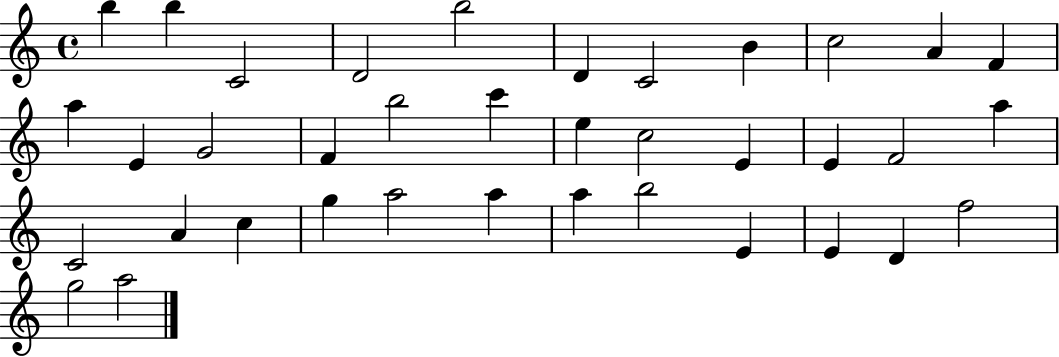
{
  \clef treble
  \time 4/4
  \defaultTimeSignature
  \key c \major
  b''4 b''4 c'2 | d'2 b''2 | d'4 c'2 b'4 | c''2 a'4 f'4 | \break a''4 e'4 g'2 | f'4 b''2 c'''4 | e''4 c''2 e'4 | e'4 f'2 a''4 | \break c'2 a'4 c''4 | g''4 a''2 a''4 | a''4 b''2 e'4 | e'4 d'4 f''2 | \break g''2 a''2 | \bar "|."
}